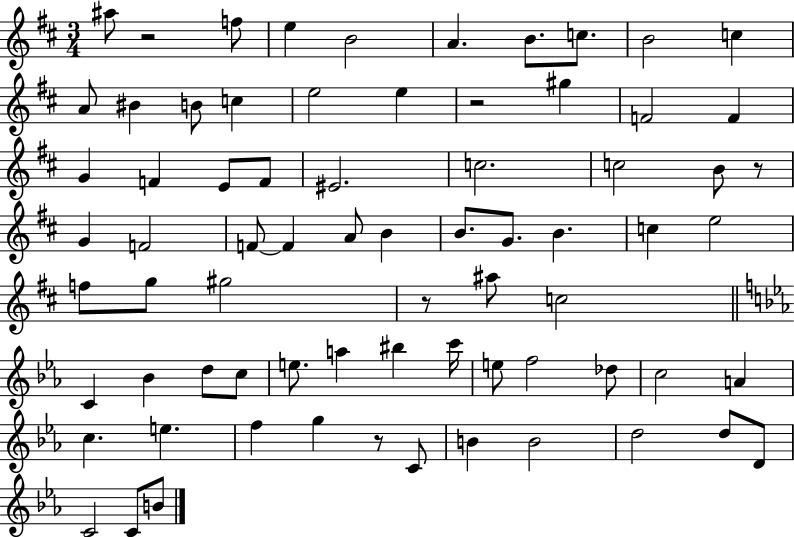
{
  \clef treble
  \numericTimeSignature
  \time 3/4
  \key d \major
  ais''8 r2 f''8 | e''4 b'2 | a'4. b'8. c''8. | b'2 c''4 | \break a'8 bis'4 b'8 c''4 | e''2 e''4 | r2 gis''4 | f'2 f'4 | \break g'4 f'4 e'8 f'8 | eis'2. | c''2. | c''2 b'8 r8 | \break g'4 f'2 | f'8~ f'4 a'8 b'4 | b'8. g'8. b'4. | c''4 e''2 | \break f''8 g''8 gis''2 | r8 ais''8 c''2 | \bar "||" \break \key ees \major c'4 bes'4 d''8 c''8 | e''8. a''4 bis''4 c'''16 | e''8 f''2 des''8 | c''2 a'4 | \break c''4. e''4. | f''4 g''4 r8 c'8 | b'4 b'2 | d''2 d''8 d'8 | \break c'2 c'8 b'8 | \bar "|."
}